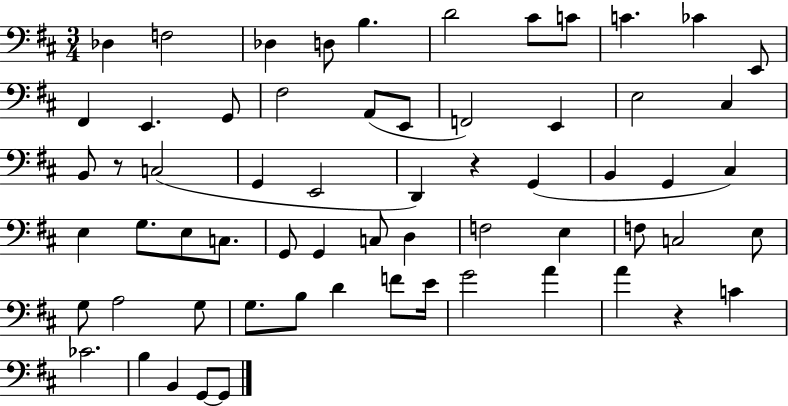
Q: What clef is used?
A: bass